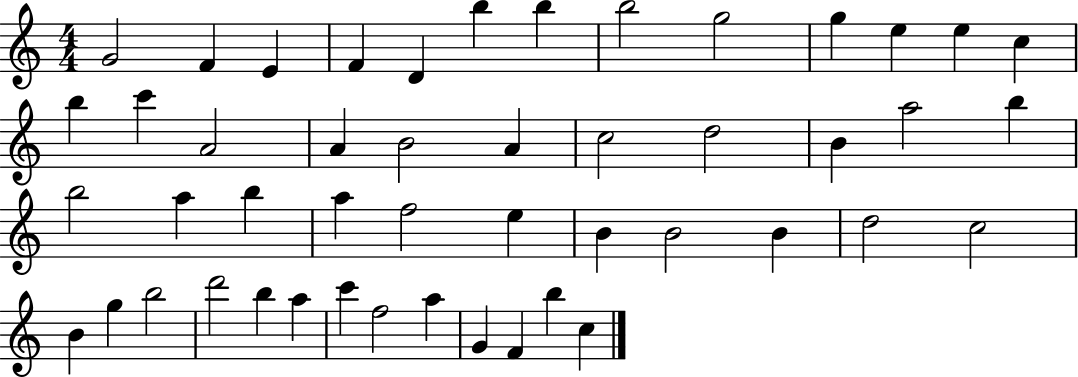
{
  \clef treble
  \numericTimeSignature
  \time 4/4
  \key c \major
  g'2 f'4 e'4 | f'4 d'4 b''4 b''4 | b''2 g''2 | g''4 e''4 e''4 c''4 | \break b''4 c'''4 a'2 | a'4 b'2 a'4 | c''2 d''2 | b'4 a''2 b''4 | \break b''2 a''4 b''4 | a''4 f''2 e''4 | b'4 b'2 b'4 | d''2 c''2 | \break b'4 g''4 b''2 | d'''2 b''4 a''4 | c'''4 f''2 a''4 | g'4 f'4 b''4 c''4 | \break \bar "|."
}